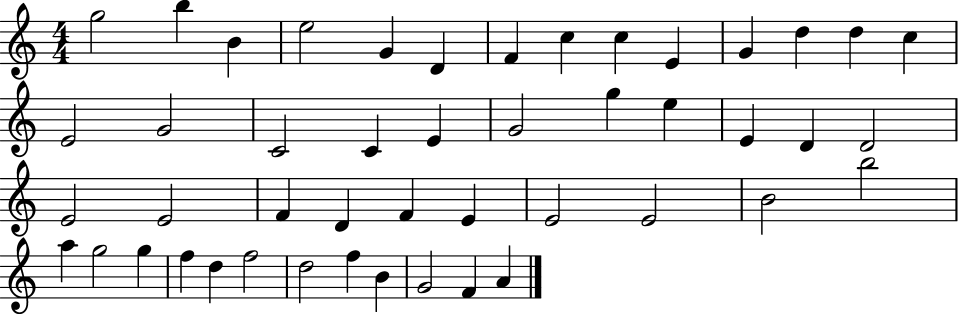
G5/h B5/q B4/q E5/h G4/q D4/q F4/q C5/q C5/q E4/q G4/q D5/q D5/q C5/q E4/h G4/h C4/h C4/q E4/q G4/h G5/q E5/q E4/q D4/q D4/h E4/h E4/h F4/q D4/q F4/q E4/q E4/h E4/h B4/h B5/h A5/q G5/h G5/q F5/q D5/q F5/h D5/h F5/q B4/q G4/h F4/q A4/q